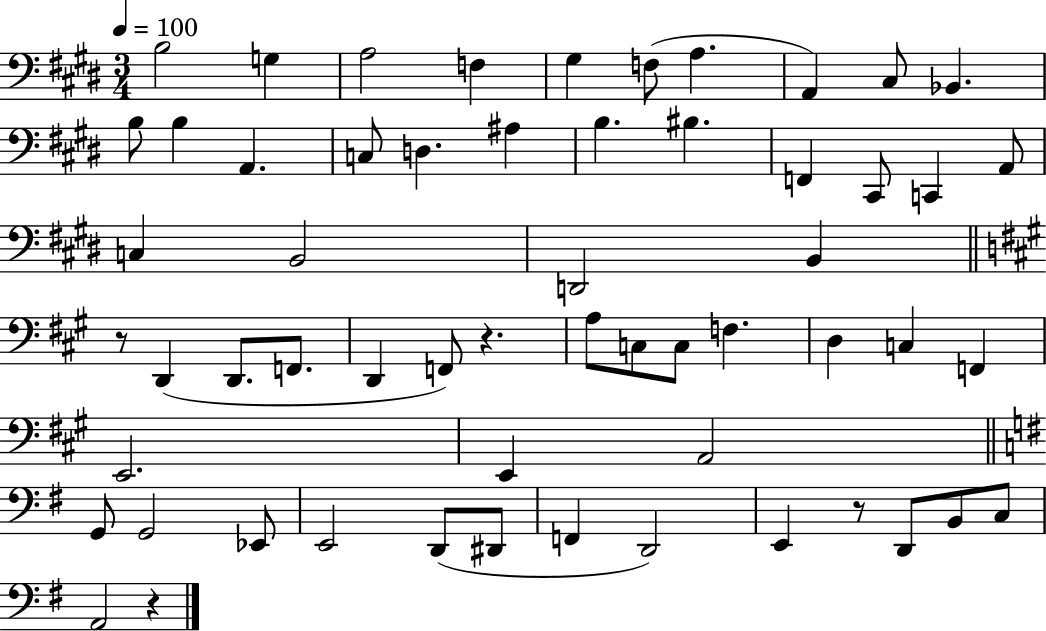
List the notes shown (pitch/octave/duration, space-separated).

B3/h G3/q A3/h F3/q G#3/q F3/e A3/q. A2/q C#3/e Bb2/q. B3/e B3/q A2/q. C3/e D3/q. A#3/q B3/q. B#3/q. F2/q C#2/e C2/q A2/e C3/q B2/h D2/h B2/q R/e D2/q D2/e. F2/e. D2/q F2/e R/q. A3/e C3/e C3/e F3/q. D3/q C3/q F2/q E2/h. E2/q A2/h G2/e G2/h Eb2/e E2/h D2/e D#2/e F2/q D2/h E2/q R/e D2/e B2/e C3/e A2/h R/q